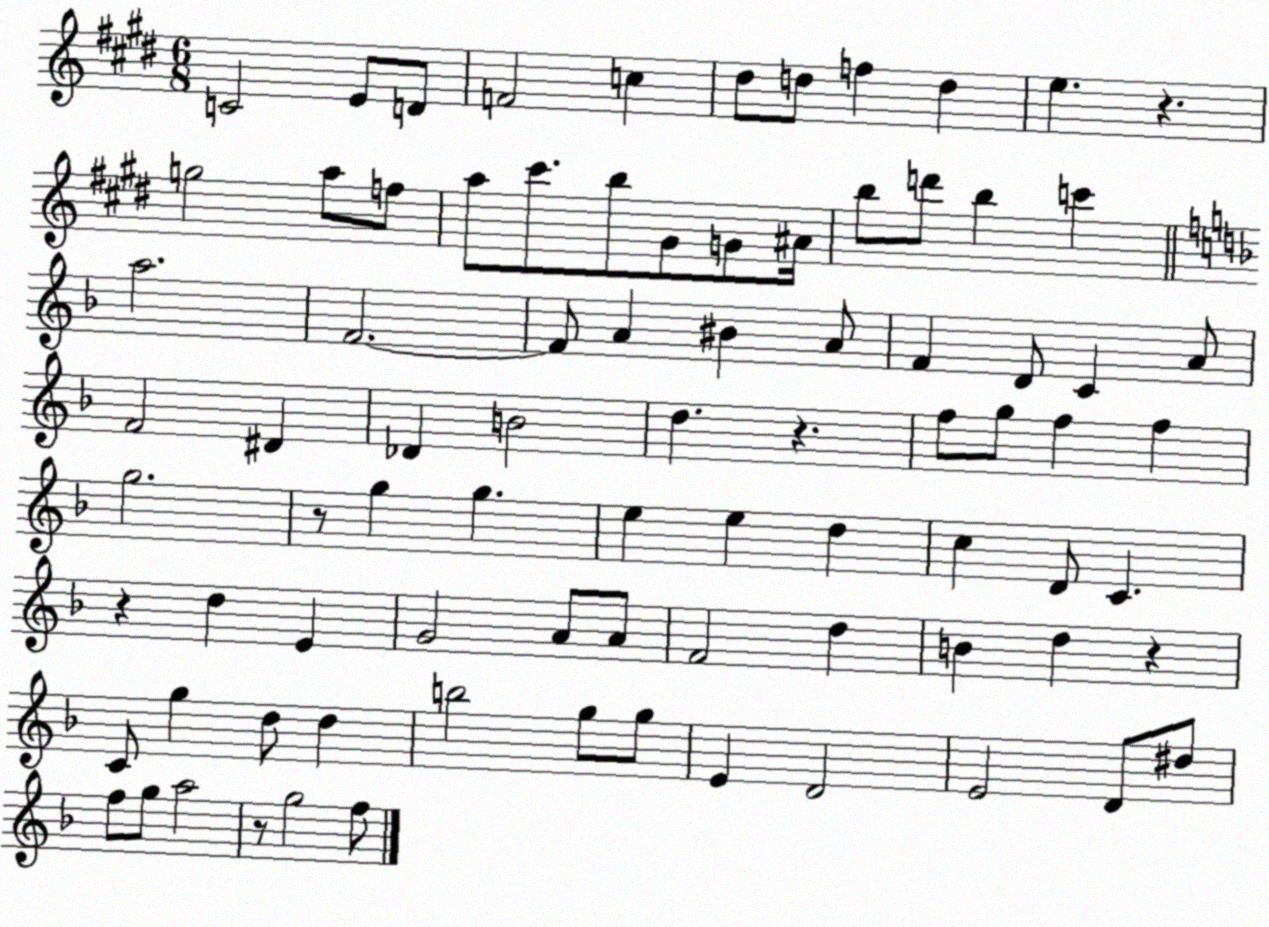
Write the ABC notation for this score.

X:1
T:
M:6/8
L:1/8
K:E
=C4 E =D | =F4 =c2 | d =d =f2 =d2 | e3 z3 |
=g4 a =f | a c'3/2 b G =G ^A/2 | b =d' b2 =c'2 ||
K:Dm
a6 | F6- | F A2 ^B2 A | F2 D C2 A |
F4 ^D2 | _D2 =B4 | d3 z3 | f g f2 f2 |
g6 | z g2 g3 | e2 e2 d2 | c2 D C3 |
z2 d2 E2 | G4 A A | F4 d2 | =B2 d2 z2 |
C g2 d d2 | =b4 g g | E2 D4 | E4 D ^d |
f g a4 | z g4 f |]